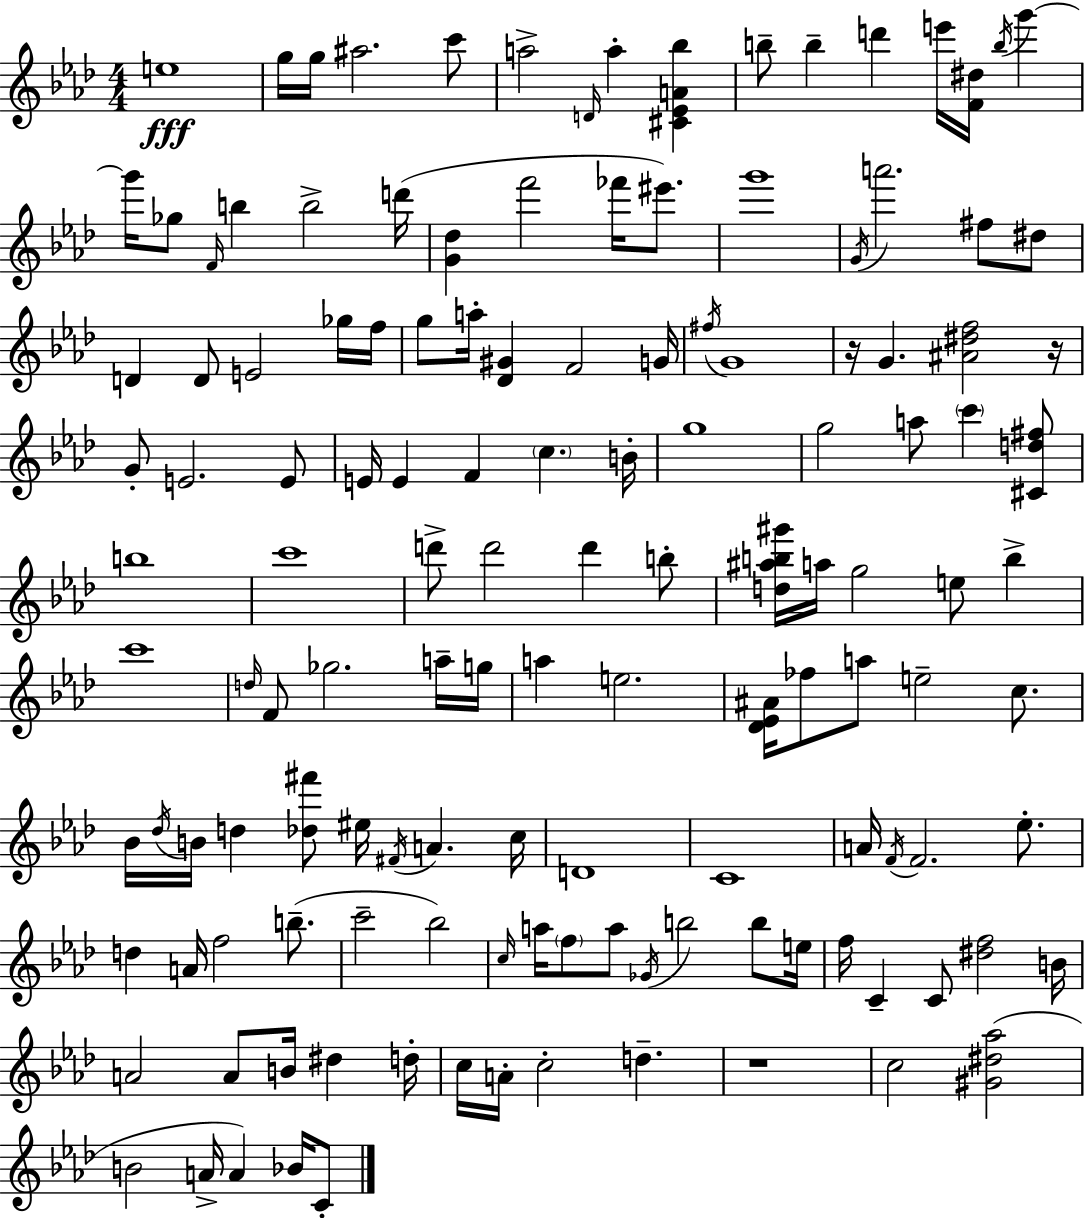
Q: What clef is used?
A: treble